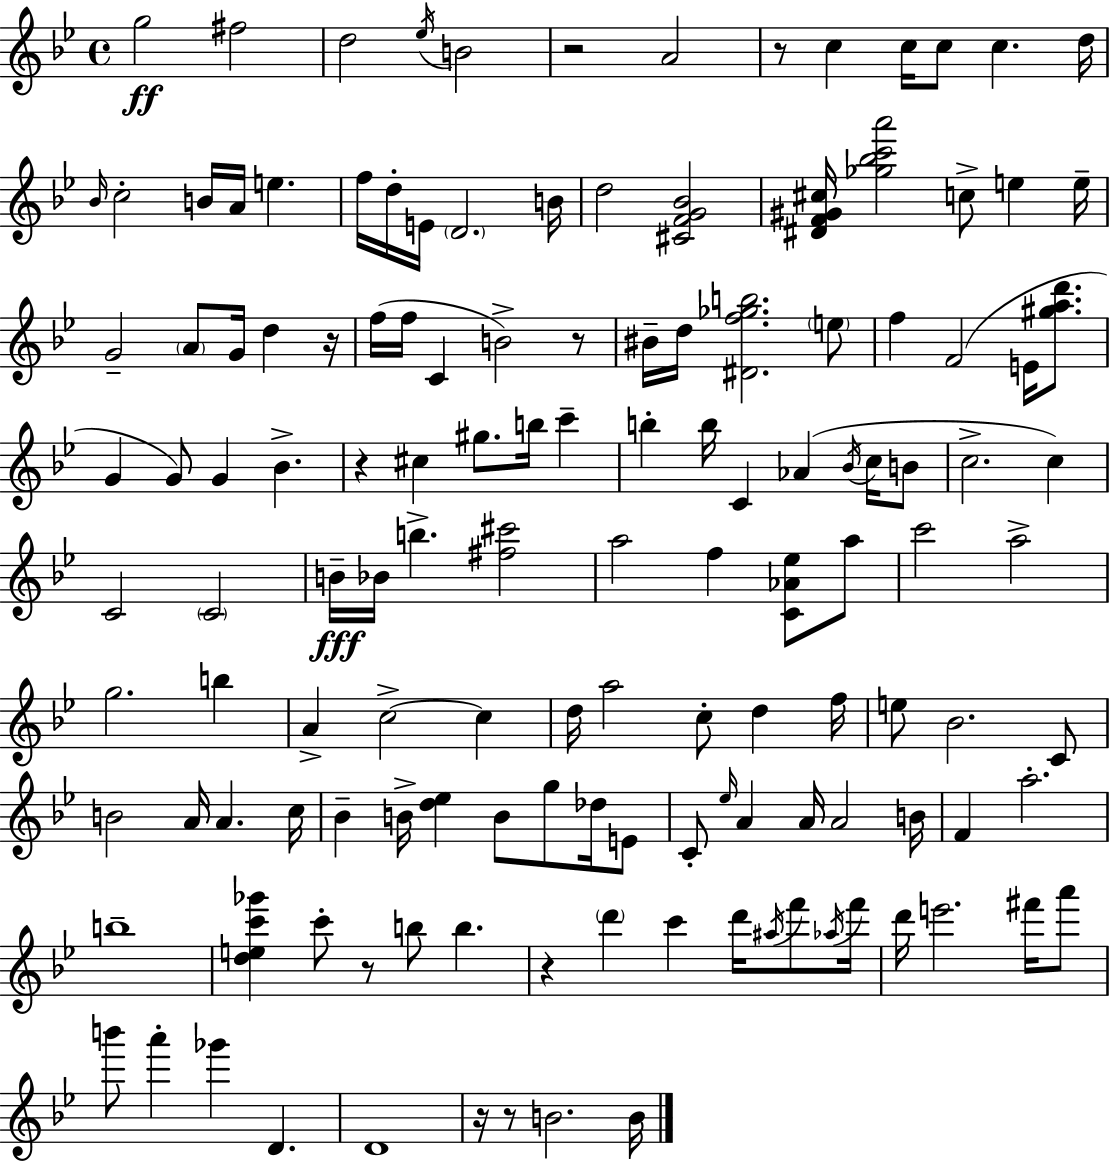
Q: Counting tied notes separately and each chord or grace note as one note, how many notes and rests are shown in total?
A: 137